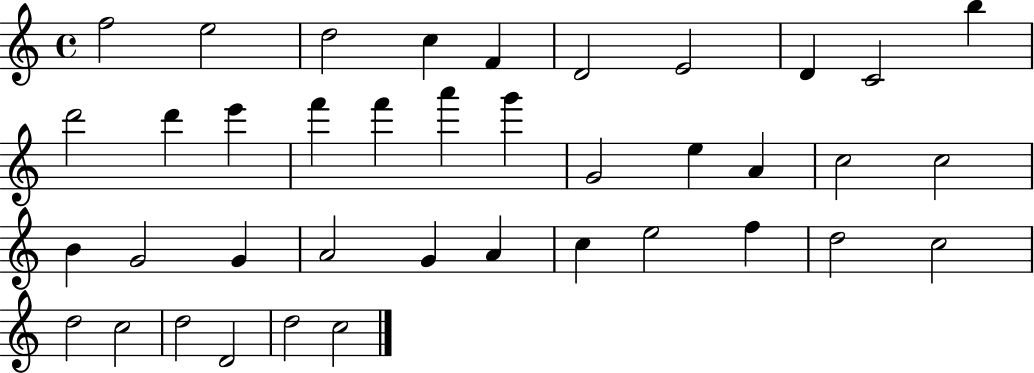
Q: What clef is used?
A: treble